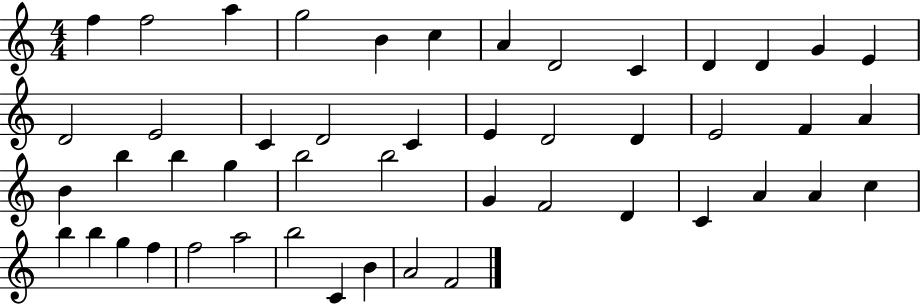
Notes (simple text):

F5/q F5/h A5/q G5/h B4/q C5/q A4/q D4/h C4/q D4/q D4/q G4/q E4/q D4/h E4/h C4/q D4/h C4/q E4/q D4/h D4/q E4/h F4/q A4/q B4/q B5/q B5/q G5/q B5/h B5/h G4/q F4/h D4/q C4/q A4/q A4/q C5/q B5/q B5/q G5/q F5/q F5/h A5/h B5/h C4/q B4/q A4/h F4/h